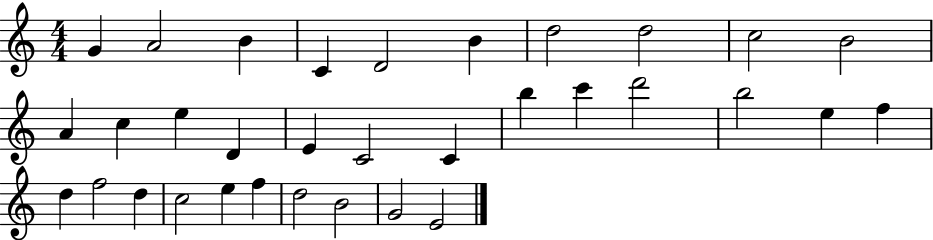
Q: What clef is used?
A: treble